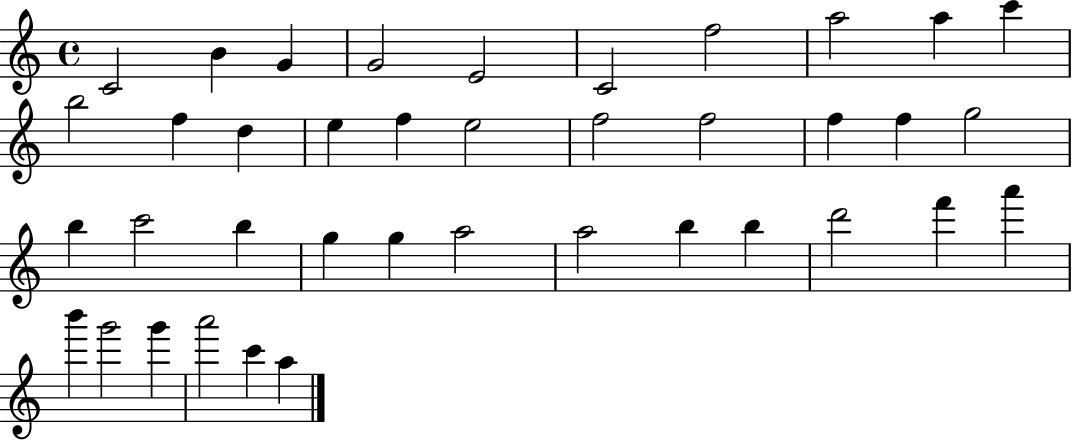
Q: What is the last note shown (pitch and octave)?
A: A5